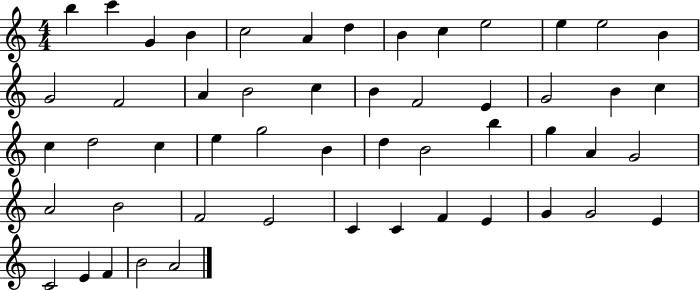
X:1
T:
M:4/4
L:1/8
K:C
b2 c'2 G2 B2 | c4 A2 d2 | B2 c2 e4 | e2 e4 B2 |
G4 F4 | A2 B4 c2 | B2 F4 E2 | G4 B2 c2 |
c2 d4 c2 | e2 g4 B2 | d2 B4 b2 | g2 A2 G4 |
A4 B4 | F4 E4 | C2 C2 F2 E2 | G2 G4 E2 |
C4 E2 F2 | B4 A4 |]